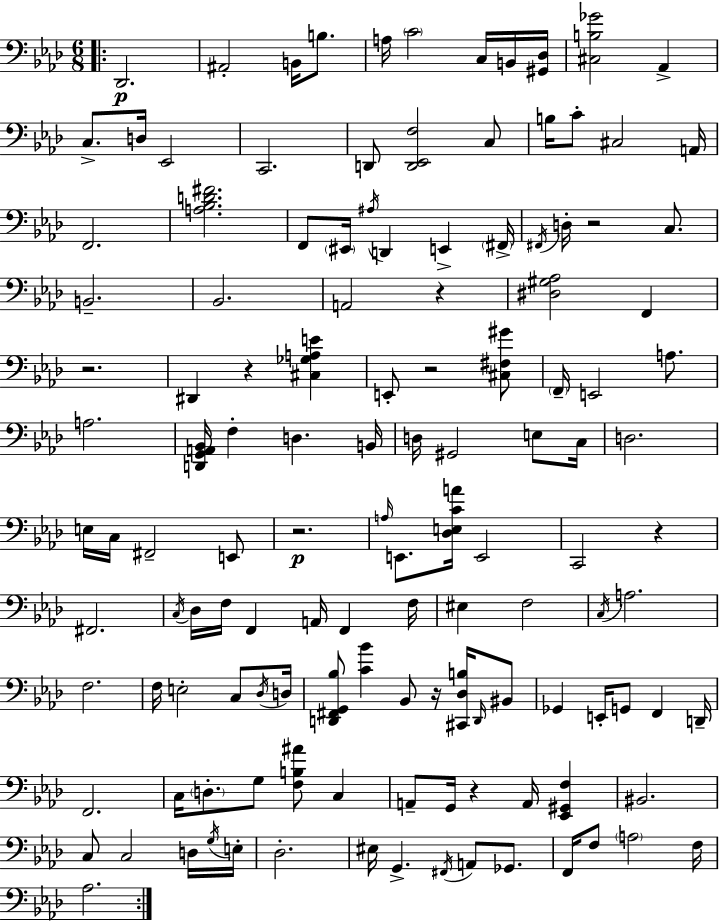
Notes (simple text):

Db2/h. A#2/h B2/s B3/e. A3/s C4/h C3/s B2/s [G#2,Db3]/s [C#3,B3,Gb4]/h Ab2/q C3/e. D3/s Eb2/h C2/h. D2/e [D2,Eb2,F3]/h C3/e B3/s C4/e C#3/h A2/s F2/h. [A3,Bb3,D4,F#4]/h. F2/e E#2/s {A#3/s} D2/q E2/q F#2/s {F#2/s} D3/s R/h C3/e. B2/h. Bb2/h. A2/h R/q [D#3,G#3,Ab3]/h F2/q R/h. D#2/q R/q [C#3,Gb3,A3,E4]/q E2/e R/h [C#3,F#3,G#4]/e F2/s E2/h A3/e. A3/h. [D2,G2,A2,Bb2]/s F3/q D3/q. B2/s D3/s G#2/h E3/e C3/s D3/h. E3/s C3/s F#2/h E2/e R/h. {A3/s} E2/e. [Db3,E3,C4,A4]/s E2/h C2/h R/q F#2/h. {C3/s} Db3/s F3/s F2/q A2/s F2/q F3/s E#3/q F3/h {C3/s} A3/h. F3/h. F3/s E3/h C3/e {Db3/s} D3/s [D2,F#2,G2,Bb3]/e [C4,Bb4]/q Bb2/e R/s [C#2,Db3,B3]/s {D2/s} B#2/e Gb2/q E2/s G2/e F2/q D2/s F2/h. C3/s D3/e. G3/e [F3,B3,A#4]/e C3/q A2/e G2/s R/q A2/s [Eb2,G#2,F3]/q B#2/h. C3/e C3/h D3/s {G3/s} E3/s Db3/h. E#3/s G2/q. {F#2/s} A2/e Gb2/e. F2/s F3/e A3/h F3/s Ab3/h.